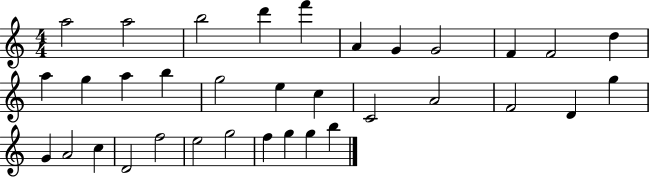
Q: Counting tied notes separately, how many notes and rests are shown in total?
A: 34